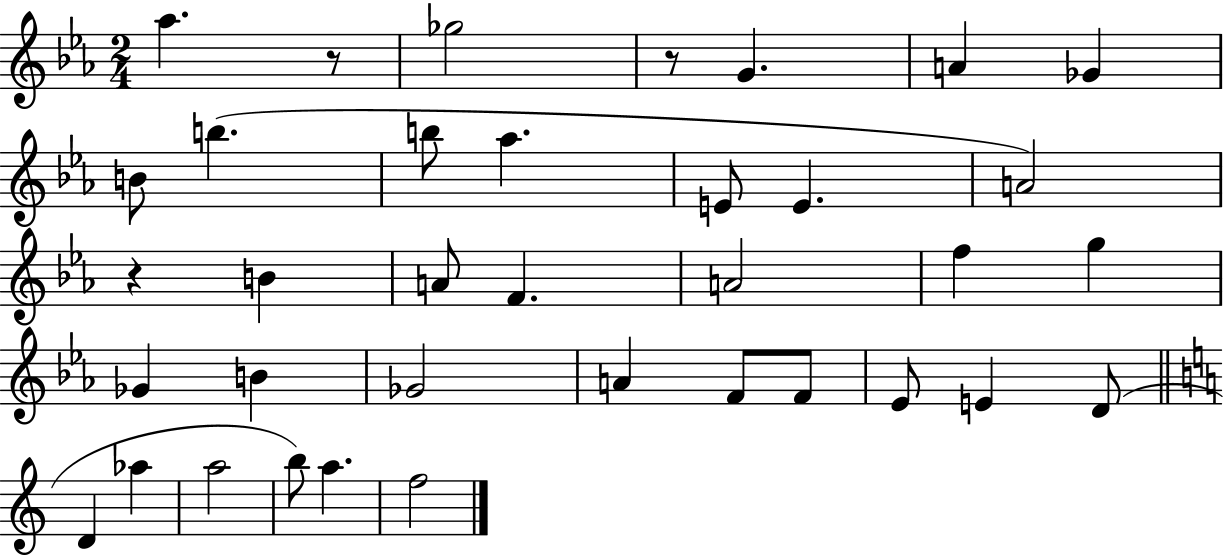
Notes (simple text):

Ab5/q. R/e Gb5/h R/e G4/q. A4/q Gb4/q B4/e B5/q. B5/e Ab5/q. E4/e E4/q. A4/h R/q B4/q A4/e F4/q. A4/h F5/q G5/q Gb4/q B4/q Gb4/h A4/q F4/e F4/e Eb4/e E4/q D4/e D4/q Ab5/q A5/h B5/e A5/q. F5/h